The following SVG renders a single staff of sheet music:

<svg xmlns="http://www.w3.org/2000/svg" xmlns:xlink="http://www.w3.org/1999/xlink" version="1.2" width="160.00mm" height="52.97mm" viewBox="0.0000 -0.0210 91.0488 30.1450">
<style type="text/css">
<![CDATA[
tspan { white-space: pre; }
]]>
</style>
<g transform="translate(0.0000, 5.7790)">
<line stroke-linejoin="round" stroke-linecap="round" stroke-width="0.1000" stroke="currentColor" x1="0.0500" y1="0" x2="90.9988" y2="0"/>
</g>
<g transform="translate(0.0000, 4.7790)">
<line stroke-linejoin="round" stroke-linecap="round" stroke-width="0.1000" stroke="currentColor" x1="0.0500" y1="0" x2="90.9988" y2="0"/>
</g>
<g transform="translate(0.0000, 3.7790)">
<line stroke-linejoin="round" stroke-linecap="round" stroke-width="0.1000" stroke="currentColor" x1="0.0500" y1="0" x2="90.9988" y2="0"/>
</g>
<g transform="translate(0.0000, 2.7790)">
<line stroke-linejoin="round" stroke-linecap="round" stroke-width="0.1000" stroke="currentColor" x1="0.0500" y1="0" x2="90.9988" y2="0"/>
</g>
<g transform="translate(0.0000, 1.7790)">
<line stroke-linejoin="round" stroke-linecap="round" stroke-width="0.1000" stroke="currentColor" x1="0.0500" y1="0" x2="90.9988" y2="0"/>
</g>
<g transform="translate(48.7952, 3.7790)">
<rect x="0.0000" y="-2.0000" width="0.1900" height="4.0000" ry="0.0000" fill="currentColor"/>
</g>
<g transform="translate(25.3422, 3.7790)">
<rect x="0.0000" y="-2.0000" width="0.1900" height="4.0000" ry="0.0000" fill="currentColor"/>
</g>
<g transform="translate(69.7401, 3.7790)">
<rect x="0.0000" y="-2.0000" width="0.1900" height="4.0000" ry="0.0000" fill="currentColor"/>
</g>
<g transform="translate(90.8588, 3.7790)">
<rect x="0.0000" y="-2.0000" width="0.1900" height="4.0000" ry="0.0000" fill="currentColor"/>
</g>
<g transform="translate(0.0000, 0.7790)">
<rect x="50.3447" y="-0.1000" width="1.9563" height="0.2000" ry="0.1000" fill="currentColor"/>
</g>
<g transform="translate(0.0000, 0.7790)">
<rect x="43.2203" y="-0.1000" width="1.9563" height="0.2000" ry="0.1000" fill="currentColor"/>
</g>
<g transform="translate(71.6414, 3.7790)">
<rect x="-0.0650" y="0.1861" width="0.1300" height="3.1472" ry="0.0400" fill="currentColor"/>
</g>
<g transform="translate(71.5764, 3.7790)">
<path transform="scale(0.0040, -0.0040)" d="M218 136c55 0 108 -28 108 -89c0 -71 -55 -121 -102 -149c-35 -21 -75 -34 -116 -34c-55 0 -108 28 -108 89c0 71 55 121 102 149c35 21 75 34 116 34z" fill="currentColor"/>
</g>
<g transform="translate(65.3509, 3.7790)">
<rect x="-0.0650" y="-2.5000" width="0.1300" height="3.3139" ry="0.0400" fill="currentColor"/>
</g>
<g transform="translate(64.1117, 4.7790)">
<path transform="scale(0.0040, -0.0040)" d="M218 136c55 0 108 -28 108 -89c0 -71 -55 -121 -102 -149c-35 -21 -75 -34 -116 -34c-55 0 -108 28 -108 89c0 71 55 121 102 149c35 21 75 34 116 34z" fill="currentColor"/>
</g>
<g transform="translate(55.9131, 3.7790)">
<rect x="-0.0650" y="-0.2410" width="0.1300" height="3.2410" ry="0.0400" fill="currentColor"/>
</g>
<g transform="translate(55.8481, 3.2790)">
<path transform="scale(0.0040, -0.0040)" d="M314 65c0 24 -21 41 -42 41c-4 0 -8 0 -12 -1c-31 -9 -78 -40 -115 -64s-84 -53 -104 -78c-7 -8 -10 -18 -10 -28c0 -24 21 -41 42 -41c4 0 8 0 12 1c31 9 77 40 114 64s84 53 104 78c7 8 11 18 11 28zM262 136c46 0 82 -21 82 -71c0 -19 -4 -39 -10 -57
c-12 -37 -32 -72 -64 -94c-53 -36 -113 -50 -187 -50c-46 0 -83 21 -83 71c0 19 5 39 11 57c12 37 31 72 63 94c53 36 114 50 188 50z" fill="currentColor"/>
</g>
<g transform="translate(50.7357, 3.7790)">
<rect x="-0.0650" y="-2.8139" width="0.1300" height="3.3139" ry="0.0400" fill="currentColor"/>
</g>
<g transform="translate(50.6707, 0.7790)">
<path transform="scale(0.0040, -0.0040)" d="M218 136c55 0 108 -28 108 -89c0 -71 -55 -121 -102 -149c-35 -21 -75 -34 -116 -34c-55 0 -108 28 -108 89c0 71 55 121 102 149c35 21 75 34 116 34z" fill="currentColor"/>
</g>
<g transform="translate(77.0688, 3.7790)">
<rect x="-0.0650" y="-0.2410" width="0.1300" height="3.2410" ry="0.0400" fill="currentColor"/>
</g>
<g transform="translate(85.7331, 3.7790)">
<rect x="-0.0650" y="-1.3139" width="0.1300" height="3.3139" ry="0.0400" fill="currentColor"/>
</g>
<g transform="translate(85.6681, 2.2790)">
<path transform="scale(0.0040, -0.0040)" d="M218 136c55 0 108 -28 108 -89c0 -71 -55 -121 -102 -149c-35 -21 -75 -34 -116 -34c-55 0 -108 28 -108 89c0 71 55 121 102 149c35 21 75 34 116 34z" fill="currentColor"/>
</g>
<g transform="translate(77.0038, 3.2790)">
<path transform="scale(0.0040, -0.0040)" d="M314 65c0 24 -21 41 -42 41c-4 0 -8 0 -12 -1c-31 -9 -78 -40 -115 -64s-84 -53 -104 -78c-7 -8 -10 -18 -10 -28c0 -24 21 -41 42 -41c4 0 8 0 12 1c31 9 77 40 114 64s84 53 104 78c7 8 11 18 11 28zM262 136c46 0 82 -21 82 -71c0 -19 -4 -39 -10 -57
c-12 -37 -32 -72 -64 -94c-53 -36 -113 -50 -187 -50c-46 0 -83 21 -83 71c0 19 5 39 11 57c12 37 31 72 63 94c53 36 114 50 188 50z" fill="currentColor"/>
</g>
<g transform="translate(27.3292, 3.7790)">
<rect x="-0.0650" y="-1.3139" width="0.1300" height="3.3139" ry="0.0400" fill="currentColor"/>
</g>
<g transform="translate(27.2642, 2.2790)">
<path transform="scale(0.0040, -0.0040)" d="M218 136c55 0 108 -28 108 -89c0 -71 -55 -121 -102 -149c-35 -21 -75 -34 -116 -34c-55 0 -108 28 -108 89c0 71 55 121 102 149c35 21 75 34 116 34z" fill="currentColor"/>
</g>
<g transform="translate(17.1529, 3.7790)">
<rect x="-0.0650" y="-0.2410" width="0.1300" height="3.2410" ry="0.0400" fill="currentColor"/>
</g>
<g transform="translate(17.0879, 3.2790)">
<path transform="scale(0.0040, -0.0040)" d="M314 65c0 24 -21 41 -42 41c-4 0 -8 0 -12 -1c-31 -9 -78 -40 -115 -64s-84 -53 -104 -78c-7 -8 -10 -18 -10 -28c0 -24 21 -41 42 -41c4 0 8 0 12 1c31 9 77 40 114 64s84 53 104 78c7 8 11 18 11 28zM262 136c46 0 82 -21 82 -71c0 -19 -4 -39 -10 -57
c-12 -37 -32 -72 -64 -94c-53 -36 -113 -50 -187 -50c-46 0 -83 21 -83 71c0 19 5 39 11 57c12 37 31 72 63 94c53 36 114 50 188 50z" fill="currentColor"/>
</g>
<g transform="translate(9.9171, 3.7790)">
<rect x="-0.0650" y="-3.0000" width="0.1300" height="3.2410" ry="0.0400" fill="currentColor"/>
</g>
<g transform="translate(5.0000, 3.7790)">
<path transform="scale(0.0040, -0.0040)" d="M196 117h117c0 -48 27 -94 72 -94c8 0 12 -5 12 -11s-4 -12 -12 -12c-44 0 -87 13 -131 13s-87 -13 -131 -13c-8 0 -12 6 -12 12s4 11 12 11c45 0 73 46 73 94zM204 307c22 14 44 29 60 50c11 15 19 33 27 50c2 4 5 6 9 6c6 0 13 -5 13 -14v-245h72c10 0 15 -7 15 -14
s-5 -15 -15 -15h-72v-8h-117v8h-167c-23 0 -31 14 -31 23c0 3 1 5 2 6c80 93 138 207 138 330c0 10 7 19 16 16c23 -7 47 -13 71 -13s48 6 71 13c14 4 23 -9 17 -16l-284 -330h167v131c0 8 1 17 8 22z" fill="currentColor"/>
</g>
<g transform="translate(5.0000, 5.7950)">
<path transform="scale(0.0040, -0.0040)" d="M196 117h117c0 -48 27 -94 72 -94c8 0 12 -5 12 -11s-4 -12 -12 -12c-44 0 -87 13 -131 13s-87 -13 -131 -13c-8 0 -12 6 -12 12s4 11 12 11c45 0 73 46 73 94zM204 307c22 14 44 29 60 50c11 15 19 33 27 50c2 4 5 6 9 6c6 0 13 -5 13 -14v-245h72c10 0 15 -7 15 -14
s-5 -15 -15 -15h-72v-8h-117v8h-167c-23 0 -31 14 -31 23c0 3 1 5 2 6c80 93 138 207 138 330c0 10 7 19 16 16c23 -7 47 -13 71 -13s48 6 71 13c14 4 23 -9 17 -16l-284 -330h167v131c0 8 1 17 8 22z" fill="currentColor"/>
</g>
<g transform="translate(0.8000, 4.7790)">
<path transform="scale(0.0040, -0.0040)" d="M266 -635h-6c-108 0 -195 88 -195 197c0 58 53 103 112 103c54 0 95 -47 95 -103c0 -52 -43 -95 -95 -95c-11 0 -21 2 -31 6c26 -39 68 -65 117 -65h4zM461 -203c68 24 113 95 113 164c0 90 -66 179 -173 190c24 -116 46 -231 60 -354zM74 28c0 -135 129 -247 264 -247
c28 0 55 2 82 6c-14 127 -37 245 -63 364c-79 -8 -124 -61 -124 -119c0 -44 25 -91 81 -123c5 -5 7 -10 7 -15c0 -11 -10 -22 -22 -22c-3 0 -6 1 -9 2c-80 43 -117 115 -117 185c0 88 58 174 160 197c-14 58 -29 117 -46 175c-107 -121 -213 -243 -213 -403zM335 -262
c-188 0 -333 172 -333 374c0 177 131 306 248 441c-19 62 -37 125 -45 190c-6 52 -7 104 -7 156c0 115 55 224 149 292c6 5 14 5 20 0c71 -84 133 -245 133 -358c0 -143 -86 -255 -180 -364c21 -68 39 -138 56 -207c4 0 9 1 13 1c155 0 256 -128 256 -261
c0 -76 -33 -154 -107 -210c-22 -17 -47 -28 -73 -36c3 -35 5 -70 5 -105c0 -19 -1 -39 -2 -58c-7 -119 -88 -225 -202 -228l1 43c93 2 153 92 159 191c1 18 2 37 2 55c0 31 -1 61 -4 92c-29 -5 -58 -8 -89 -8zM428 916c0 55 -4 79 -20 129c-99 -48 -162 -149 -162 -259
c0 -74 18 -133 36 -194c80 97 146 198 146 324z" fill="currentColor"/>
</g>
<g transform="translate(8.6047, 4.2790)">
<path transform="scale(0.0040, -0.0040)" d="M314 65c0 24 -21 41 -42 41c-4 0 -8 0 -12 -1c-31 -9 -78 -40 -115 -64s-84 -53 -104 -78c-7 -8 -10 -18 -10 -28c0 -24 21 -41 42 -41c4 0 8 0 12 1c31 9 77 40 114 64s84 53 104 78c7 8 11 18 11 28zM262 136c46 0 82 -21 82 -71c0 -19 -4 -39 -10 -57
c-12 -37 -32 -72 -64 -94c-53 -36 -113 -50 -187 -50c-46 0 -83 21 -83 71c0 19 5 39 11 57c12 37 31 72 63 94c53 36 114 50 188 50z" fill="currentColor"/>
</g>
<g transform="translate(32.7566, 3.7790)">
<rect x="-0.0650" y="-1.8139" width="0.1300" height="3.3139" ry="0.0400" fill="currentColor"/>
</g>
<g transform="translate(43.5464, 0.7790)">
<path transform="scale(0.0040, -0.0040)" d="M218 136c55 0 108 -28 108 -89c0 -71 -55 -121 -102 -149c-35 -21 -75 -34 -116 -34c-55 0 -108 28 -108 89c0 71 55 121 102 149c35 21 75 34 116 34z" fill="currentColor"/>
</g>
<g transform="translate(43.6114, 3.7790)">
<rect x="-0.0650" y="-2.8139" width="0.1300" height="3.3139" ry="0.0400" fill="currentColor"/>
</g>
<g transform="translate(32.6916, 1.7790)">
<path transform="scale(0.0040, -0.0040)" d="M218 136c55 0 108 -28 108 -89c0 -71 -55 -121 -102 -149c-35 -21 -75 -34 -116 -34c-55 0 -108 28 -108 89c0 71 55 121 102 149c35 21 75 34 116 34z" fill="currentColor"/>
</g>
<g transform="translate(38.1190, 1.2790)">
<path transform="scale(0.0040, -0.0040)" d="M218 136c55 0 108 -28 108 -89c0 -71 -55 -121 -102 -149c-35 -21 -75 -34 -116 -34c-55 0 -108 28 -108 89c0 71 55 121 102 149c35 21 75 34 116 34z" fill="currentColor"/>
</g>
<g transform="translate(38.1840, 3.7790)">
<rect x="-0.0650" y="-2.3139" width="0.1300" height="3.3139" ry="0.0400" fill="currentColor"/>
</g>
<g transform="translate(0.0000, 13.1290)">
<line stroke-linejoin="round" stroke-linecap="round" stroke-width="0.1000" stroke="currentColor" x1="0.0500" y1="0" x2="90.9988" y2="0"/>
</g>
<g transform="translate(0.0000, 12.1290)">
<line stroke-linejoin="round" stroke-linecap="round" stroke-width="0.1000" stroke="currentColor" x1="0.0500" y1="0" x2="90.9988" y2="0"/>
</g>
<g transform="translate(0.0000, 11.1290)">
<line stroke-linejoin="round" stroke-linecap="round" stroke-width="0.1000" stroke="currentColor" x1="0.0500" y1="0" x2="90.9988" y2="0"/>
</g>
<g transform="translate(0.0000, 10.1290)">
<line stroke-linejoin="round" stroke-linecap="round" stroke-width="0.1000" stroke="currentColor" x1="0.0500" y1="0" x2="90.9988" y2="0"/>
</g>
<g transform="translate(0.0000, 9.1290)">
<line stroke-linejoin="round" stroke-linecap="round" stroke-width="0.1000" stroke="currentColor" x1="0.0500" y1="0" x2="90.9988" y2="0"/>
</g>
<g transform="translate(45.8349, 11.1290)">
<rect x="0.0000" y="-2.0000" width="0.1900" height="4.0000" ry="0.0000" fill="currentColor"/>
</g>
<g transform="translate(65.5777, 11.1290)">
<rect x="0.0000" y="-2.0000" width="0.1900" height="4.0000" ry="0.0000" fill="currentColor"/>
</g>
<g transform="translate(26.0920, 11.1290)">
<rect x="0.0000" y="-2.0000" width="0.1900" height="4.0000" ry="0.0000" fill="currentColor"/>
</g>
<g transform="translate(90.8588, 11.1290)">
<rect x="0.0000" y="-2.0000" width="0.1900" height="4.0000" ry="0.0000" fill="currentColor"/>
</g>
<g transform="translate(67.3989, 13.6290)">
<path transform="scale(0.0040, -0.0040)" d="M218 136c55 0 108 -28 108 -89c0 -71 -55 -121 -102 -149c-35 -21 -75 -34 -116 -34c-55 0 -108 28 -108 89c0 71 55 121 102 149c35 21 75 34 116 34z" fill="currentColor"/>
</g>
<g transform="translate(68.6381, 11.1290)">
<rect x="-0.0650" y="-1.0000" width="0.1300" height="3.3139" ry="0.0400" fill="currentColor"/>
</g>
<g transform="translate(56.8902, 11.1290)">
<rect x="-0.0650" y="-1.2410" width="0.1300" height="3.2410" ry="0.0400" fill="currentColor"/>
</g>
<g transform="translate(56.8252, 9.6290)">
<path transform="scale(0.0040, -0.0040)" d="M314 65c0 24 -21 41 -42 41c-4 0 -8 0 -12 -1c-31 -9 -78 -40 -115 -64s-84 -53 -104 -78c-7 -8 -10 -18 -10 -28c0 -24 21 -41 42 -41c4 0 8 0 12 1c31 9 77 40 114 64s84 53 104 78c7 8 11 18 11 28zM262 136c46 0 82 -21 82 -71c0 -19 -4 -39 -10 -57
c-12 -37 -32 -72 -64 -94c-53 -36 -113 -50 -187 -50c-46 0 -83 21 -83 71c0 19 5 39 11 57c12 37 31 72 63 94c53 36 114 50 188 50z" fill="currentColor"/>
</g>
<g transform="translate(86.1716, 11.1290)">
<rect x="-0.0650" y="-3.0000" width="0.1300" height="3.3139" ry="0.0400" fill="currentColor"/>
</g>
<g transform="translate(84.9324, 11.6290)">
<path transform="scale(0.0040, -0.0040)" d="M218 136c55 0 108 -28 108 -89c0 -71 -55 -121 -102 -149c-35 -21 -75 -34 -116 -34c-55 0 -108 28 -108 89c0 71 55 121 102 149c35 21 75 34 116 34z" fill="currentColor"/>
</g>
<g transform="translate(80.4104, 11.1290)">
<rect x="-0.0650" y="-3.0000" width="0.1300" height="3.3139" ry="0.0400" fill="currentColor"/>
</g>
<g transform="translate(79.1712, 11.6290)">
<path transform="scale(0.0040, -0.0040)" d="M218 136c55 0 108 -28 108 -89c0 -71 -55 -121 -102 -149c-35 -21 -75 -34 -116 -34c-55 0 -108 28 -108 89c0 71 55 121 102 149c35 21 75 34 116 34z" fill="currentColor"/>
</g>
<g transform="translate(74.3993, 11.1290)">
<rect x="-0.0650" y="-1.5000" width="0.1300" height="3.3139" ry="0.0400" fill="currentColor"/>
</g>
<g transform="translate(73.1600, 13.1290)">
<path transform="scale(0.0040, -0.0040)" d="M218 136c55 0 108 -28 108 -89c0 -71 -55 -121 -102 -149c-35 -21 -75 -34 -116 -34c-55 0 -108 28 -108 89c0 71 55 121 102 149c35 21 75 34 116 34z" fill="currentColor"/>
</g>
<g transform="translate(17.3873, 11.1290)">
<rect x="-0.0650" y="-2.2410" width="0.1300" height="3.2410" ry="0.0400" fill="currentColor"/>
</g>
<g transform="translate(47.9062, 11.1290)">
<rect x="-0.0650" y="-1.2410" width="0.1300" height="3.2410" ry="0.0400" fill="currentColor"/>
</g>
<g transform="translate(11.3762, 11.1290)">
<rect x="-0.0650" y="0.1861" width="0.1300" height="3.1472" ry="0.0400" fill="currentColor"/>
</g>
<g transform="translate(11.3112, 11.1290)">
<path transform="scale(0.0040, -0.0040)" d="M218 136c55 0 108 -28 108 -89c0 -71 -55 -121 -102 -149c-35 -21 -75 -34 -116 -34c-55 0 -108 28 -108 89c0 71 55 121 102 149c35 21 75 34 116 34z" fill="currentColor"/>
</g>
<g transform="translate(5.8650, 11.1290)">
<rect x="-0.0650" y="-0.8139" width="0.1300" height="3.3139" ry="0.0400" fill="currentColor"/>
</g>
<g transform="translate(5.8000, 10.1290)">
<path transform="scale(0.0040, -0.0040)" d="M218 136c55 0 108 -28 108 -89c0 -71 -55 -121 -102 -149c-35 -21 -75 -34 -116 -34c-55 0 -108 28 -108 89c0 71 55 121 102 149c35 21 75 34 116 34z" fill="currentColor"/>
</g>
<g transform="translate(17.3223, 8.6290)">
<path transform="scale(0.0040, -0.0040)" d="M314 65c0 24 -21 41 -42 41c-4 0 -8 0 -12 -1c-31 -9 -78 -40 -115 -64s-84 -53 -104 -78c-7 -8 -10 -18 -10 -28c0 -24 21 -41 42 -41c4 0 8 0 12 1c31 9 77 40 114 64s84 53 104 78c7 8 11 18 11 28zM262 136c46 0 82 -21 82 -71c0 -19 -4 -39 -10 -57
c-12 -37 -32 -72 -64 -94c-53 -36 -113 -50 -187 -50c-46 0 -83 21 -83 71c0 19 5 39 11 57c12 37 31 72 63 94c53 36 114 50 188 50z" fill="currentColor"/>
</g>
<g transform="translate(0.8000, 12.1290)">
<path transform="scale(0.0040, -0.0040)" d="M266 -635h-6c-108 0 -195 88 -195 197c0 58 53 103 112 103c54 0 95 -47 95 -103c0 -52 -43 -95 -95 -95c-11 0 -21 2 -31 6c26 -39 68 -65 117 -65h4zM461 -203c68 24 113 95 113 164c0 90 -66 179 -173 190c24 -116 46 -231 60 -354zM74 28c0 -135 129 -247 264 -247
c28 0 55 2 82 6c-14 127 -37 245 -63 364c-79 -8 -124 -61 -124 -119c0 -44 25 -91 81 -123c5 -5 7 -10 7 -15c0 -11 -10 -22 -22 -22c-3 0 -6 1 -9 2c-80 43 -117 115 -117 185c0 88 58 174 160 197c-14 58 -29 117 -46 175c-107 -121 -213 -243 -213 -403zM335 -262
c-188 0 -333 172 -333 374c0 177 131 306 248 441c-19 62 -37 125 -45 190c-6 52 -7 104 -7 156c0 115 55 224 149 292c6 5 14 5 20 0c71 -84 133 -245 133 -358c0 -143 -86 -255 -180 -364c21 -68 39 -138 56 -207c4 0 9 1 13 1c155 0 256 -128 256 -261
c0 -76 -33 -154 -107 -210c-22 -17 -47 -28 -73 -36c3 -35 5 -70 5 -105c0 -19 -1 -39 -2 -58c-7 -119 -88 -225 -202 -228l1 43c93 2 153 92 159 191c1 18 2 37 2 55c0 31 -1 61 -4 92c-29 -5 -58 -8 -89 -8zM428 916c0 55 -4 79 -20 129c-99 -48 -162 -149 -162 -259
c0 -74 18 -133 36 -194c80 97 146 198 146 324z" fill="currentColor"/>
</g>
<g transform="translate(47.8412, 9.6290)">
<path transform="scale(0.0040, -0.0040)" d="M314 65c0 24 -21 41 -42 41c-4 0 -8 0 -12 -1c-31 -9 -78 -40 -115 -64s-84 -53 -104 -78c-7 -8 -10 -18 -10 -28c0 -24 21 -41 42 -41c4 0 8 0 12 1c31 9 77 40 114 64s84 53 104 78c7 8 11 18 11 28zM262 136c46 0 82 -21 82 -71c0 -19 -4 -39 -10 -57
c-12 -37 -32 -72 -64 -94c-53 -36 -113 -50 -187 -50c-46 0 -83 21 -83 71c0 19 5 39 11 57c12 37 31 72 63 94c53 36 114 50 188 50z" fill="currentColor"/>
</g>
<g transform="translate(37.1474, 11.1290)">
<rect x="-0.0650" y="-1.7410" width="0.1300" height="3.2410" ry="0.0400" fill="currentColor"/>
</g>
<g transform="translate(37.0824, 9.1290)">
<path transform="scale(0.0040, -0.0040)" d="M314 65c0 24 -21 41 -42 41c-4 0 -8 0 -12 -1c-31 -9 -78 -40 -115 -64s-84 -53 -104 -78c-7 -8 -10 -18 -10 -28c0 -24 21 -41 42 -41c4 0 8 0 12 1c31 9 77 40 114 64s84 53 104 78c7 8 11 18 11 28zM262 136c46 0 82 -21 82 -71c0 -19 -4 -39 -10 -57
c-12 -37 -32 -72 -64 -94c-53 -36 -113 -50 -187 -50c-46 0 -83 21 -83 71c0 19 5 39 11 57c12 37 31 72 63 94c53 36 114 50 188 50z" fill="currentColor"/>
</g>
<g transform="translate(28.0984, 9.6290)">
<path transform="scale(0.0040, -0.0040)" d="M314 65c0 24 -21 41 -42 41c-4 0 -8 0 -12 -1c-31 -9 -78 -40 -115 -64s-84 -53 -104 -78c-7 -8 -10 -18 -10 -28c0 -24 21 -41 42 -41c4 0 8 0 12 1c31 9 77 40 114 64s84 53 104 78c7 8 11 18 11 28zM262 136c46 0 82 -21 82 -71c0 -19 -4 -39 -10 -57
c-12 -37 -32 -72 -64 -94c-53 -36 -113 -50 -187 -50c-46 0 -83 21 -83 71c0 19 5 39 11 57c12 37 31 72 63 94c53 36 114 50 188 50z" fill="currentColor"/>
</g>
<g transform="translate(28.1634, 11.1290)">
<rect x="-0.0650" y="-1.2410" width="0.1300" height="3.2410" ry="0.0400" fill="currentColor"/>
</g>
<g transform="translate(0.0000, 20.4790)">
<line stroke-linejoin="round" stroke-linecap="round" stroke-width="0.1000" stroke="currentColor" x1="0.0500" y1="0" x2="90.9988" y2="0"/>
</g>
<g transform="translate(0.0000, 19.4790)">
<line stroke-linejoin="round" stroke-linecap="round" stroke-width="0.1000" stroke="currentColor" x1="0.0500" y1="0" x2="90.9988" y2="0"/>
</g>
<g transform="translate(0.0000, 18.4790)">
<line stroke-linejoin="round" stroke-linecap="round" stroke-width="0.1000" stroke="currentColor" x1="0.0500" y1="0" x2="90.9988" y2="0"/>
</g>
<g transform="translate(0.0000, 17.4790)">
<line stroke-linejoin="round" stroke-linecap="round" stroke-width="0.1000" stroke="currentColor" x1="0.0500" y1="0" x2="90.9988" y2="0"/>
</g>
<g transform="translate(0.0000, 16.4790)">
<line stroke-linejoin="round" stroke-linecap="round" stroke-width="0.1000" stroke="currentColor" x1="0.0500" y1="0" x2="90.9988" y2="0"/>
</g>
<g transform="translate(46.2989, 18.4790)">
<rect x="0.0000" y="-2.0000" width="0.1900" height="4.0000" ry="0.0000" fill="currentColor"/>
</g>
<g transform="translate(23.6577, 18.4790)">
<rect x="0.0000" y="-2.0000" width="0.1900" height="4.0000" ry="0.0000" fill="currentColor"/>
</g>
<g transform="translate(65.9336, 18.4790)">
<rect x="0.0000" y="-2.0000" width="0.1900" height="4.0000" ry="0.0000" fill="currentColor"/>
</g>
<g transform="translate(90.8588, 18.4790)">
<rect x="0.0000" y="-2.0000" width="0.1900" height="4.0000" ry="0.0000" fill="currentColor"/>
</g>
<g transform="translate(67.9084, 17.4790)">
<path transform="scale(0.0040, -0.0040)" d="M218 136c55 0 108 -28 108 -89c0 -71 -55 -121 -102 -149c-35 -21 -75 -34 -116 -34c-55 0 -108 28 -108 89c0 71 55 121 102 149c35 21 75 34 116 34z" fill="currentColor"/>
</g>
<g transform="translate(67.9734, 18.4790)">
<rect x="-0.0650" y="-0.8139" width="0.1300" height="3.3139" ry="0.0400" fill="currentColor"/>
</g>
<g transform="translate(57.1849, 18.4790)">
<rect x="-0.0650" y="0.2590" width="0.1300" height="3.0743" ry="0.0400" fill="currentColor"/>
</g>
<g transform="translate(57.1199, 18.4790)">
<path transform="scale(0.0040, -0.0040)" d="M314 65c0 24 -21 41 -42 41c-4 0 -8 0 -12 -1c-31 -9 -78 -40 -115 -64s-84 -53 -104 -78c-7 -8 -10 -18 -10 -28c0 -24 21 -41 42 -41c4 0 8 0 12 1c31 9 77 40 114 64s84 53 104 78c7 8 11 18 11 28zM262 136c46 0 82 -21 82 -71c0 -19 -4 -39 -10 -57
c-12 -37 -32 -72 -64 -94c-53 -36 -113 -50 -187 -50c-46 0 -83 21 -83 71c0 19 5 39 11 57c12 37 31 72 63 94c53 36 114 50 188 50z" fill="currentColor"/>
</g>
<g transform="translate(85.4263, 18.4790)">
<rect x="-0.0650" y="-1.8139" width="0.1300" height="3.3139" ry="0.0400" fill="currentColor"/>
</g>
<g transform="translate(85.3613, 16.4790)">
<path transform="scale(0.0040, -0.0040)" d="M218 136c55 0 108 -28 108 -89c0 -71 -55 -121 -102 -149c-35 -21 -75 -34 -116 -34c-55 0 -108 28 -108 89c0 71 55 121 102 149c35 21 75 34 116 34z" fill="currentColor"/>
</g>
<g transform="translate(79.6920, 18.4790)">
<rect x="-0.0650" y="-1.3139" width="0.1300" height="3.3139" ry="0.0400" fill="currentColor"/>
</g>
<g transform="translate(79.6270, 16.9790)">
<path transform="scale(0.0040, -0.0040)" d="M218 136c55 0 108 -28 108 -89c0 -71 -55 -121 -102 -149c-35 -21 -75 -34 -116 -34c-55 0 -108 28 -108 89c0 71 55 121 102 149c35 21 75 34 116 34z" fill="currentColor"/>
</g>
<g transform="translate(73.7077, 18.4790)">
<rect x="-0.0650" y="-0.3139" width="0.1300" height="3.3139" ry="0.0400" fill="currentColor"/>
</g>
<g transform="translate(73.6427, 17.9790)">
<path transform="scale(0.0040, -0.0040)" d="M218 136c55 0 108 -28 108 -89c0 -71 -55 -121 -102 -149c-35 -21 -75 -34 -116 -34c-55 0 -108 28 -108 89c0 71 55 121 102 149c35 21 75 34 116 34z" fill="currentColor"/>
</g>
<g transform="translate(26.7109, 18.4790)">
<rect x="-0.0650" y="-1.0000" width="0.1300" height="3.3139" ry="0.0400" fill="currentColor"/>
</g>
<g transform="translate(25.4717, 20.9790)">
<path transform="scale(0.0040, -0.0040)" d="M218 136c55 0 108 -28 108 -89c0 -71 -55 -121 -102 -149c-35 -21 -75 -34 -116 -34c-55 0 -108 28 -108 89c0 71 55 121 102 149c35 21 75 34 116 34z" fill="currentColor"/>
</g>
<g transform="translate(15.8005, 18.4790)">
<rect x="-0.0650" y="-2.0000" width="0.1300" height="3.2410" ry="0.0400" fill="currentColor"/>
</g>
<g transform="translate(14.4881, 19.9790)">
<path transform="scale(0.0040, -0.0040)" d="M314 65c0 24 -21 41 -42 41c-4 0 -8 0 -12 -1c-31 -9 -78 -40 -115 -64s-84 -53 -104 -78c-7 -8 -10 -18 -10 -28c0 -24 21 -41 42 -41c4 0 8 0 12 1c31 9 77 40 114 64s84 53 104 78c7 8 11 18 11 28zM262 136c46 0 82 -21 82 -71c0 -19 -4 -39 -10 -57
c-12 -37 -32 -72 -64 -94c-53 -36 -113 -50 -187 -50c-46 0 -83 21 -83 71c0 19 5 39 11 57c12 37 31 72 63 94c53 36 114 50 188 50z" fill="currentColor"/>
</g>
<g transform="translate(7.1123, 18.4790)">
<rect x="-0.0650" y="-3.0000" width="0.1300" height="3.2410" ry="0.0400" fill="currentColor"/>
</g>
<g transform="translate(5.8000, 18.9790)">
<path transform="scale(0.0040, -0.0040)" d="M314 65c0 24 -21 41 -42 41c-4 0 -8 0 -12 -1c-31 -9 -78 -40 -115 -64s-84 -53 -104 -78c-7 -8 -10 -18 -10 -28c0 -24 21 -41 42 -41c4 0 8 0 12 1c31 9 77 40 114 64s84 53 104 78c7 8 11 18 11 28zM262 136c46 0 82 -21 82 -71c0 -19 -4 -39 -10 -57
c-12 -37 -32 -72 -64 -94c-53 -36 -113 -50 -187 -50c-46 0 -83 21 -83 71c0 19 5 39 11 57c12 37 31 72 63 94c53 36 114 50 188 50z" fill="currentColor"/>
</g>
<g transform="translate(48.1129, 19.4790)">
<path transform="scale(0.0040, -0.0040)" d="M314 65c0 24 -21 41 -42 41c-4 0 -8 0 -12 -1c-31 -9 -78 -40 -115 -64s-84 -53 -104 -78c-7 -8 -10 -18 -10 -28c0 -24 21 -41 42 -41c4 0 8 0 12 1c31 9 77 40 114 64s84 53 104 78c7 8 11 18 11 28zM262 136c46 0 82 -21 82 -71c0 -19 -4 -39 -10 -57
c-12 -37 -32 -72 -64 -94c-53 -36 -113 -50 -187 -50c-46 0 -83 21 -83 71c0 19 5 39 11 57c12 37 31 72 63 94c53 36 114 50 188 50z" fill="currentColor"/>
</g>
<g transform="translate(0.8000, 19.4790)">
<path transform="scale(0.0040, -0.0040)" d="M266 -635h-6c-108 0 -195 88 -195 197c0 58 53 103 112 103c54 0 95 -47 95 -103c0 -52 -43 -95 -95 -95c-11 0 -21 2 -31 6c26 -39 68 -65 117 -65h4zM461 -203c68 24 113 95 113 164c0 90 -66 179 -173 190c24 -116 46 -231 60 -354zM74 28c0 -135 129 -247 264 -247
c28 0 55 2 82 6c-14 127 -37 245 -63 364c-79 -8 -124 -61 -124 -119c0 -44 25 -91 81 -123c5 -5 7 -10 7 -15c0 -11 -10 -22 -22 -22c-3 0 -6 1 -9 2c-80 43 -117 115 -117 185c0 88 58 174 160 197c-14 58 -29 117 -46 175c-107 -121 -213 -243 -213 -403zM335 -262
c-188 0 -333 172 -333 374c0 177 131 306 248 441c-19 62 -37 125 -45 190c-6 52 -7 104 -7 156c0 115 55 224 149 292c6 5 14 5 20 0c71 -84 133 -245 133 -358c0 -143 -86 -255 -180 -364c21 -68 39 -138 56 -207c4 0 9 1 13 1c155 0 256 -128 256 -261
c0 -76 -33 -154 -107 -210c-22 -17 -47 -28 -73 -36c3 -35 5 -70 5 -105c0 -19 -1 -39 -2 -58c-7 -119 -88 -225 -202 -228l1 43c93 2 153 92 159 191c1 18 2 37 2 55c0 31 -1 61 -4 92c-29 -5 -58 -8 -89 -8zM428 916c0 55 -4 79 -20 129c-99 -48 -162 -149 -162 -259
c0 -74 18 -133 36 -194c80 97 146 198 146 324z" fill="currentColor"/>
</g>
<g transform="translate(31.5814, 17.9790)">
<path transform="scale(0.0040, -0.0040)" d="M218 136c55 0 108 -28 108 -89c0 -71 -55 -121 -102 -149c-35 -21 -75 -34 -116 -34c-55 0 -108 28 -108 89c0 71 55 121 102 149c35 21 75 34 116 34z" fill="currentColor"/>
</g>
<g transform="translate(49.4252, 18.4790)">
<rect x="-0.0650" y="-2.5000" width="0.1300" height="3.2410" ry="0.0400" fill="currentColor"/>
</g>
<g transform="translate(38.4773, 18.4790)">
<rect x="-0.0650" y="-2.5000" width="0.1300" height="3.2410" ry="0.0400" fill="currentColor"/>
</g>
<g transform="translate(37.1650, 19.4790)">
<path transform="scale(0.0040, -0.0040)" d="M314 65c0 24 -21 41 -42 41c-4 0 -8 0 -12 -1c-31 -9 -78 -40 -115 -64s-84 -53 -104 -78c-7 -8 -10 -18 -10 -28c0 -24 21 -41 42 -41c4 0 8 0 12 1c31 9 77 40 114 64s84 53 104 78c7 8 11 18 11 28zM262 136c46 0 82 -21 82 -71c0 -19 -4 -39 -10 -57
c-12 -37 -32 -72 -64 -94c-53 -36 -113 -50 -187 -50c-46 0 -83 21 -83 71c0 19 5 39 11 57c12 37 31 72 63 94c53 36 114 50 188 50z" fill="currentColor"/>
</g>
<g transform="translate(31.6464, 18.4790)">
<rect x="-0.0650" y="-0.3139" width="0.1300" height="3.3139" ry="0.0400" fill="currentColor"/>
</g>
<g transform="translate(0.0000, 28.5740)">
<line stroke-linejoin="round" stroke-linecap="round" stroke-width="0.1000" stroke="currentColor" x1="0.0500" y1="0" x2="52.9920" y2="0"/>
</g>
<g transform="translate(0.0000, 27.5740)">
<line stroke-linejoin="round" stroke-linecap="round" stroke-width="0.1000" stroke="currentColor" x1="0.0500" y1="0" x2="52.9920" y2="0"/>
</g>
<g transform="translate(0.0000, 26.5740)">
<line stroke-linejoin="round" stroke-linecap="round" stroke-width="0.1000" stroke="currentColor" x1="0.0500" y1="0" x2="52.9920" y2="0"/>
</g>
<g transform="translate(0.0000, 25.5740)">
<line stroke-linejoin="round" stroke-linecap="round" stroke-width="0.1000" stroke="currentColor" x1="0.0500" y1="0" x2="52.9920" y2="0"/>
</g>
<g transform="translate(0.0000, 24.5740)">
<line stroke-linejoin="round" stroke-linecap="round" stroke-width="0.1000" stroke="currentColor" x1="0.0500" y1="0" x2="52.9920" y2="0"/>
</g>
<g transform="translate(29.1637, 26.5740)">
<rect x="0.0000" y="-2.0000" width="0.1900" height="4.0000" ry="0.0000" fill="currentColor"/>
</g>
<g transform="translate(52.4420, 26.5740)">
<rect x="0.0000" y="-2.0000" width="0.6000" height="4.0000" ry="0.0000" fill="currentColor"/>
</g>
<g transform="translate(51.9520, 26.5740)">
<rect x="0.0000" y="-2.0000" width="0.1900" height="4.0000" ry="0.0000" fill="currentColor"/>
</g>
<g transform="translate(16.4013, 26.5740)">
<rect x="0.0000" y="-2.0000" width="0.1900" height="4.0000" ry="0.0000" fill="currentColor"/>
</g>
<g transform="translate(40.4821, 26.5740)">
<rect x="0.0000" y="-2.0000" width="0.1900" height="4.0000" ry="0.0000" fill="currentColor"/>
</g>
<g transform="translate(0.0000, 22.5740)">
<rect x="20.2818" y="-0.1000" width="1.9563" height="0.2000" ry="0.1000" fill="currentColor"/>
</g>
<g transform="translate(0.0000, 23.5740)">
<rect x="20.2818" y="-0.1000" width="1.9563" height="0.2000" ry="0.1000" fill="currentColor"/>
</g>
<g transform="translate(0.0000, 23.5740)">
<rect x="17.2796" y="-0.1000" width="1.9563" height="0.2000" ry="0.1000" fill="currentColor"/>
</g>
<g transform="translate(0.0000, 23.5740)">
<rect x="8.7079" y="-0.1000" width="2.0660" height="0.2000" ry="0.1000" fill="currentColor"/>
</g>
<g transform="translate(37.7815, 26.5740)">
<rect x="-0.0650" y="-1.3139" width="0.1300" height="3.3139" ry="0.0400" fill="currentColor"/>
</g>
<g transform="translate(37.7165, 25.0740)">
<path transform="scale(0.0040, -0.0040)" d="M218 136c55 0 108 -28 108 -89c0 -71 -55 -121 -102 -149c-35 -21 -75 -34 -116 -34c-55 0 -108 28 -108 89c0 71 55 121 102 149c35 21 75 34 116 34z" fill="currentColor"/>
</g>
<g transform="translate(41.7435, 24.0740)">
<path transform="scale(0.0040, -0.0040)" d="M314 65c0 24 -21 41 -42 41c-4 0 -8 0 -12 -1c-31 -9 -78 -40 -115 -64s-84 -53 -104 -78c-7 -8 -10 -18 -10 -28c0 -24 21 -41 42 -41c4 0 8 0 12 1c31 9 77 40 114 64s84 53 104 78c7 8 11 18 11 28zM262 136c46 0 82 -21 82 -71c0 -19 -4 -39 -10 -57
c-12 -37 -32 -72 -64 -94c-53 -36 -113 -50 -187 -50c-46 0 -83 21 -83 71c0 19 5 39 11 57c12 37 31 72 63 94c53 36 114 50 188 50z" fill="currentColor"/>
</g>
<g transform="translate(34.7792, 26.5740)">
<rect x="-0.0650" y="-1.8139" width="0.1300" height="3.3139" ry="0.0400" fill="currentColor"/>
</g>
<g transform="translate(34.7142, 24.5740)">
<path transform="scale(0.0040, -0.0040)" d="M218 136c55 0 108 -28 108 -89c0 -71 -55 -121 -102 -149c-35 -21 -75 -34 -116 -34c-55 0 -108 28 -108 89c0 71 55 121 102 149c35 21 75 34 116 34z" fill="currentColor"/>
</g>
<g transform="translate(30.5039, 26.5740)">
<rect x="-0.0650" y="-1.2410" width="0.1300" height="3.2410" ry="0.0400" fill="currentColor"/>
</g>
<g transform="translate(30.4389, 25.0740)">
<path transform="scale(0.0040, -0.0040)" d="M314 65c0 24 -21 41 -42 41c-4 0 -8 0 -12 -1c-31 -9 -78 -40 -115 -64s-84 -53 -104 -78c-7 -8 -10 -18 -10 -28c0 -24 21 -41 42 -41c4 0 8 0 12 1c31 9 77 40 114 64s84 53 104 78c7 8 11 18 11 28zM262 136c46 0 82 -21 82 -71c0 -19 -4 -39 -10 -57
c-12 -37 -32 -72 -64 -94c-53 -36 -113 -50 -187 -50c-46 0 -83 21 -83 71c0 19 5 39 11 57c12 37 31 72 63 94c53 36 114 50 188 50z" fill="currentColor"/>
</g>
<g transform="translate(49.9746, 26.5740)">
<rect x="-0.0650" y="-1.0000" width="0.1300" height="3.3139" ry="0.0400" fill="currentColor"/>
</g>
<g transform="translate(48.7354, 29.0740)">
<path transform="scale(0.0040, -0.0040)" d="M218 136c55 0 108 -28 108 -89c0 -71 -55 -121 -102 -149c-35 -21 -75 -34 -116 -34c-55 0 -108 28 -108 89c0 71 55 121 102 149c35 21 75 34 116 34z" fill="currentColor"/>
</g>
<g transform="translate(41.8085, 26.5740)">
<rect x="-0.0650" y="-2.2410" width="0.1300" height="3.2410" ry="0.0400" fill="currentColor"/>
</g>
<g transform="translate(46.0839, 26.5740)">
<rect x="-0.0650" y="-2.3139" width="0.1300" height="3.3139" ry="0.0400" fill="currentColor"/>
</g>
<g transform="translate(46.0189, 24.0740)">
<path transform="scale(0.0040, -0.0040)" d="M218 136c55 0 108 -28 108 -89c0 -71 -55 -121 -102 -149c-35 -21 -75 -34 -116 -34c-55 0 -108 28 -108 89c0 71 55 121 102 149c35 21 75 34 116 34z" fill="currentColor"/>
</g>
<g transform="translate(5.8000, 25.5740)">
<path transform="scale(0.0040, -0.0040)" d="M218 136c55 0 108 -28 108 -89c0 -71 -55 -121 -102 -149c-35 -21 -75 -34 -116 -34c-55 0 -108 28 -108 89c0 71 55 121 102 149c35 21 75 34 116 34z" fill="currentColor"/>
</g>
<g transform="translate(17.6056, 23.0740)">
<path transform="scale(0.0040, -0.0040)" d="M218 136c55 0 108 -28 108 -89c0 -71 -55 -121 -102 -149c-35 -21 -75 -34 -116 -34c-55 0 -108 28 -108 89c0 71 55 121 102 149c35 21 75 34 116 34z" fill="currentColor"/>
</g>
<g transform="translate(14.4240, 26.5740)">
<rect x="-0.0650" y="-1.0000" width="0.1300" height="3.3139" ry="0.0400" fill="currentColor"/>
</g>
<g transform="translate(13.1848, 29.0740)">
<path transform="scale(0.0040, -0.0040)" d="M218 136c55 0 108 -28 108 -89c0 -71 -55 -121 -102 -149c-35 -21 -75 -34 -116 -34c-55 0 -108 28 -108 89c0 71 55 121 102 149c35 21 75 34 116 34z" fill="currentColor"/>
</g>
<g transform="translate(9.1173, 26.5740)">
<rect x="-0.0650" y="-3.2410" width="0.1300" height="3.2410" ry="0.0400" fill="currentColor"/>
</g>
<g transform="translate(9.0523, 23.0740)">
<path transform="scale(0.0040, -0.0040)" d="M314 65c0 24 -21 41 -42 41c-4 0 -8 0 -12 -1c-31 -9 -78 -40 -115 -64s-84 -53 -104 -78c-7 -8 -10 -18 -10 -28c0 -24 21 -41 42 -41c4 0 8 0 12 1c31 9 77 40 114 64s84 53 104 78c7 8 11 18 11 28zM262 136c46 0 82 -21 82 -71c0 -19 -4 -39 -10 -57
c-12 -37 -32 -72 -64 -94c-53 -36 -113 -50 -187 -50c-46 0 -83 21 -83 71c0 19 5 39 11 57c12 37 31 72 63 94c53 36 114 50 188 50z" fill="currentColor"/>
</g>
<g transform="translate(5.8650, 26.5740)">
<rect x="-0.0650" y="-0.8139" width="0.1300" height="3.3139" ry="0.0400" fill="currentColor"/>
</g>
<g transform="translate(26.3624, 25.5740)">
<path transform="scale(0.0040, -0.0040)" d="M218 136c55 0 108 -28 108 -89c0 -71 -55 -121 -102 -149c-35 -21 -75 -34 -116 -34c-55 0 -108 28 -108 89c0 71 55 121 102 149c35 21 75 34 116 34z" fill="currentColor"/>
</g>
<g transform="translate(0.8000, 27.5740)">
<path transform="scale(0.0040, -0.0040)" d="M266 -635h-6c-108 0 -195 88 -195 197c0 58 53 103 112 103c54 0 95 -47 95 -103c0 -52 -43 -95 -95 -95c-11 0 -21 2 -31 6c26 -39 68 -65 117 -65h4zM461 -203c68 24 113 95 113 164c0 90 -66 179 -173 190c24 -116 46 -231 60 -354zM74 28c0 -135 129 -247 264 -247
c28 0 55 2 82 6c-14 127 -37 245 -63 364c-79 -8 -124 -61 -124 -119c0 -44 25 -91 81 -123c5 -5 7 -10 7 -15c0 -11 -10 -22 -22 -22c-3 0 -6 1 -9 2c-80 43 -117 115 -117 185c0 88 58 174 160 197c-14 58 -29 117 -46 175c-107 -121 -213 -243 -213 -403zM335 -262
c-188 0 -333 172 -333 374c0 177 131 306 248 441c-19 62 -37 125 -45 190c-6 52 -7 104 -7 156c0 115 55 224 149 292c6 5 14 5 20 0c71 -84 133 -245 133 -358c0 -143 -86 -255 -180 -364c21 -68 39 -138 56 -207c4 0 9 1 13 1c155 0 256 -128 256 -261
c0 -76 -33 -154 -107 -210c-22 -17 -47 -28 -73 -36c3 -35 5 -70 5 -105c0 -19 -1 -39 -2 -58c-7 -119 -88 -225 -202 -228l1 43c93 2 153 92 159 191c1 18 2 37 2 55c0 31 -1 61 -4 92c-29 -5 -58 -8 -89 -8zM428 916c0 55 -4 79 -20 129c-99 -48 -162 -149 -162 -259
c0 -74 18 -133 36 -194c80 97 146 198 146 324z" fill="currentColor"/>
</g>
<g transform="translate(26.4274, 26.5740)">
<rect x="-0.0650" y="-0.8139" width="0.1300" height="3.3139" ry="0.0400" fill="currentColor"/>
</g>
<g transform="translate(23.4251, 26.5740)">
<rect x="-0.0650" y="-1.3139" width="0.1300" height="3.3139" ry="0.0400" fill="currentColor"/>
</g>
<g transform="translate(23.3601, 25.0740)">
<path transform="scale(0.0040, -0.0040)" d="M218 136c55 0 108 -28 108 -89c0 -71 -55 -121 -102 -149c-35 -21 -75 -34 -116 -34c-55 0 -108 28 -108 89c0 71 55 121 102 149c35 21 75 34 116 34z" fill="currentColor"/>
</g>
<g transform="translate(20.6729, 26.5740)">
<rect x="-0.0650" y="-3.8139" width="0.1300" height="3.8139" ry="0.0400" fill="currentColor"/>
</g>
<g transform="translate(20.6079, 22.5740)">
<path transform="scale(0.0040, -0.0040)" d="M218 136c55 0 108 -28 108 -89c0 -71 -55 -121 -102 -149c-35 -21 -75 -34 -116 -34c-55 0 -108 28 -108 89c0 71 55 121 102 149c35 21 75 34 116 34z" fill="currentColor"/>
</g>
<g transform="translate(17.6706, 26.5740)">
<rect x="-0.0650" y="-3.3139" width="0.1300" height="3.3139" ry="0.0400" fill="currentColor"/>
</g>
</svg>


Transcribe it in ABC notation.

X:1
T:
M:4/4
L:1/8
K:C
A4 c4 | e2 f2 g2 a2 | a2 c4 G2 | B2 c4 e2 |
d2 B2 g4 | e4 f4 | e4 e4 | D2 E2 A2 A2 |
A4 F4 | D2 c2 G4 | G4 B4 | d2 c2 e2 f2 |
d2 b4 D2 | b2 c'2 e2 d2 | e4 f2 e2 | g4 g2 D2 |]